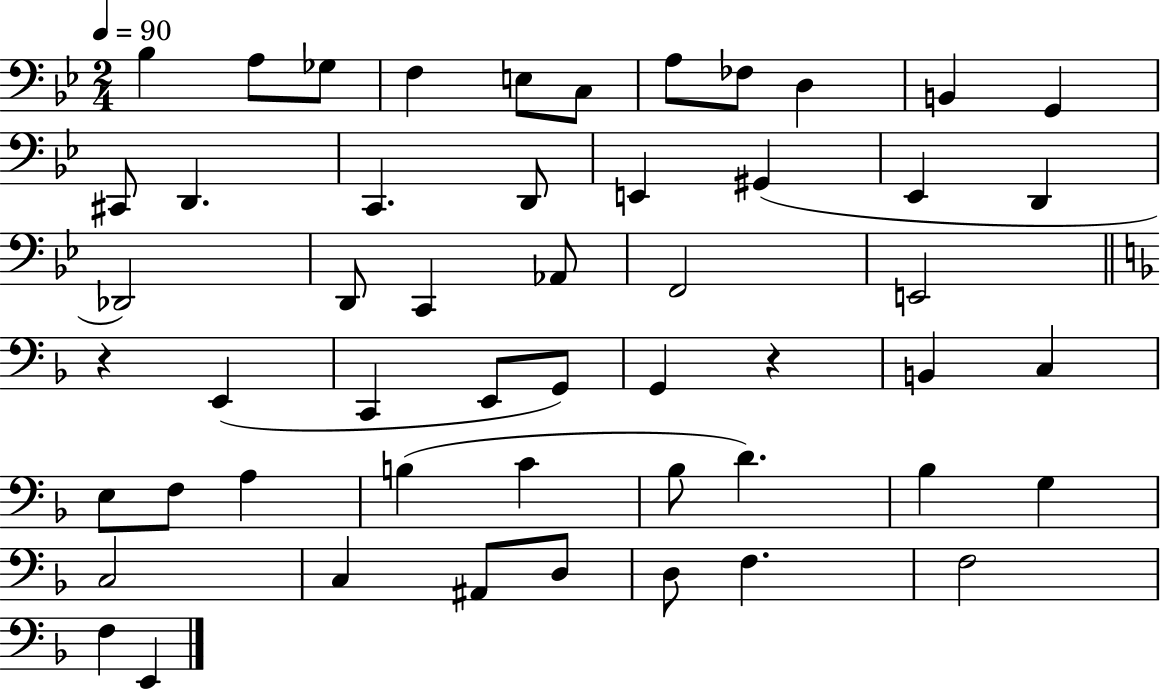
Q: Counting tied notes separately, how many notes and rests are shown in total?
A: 52